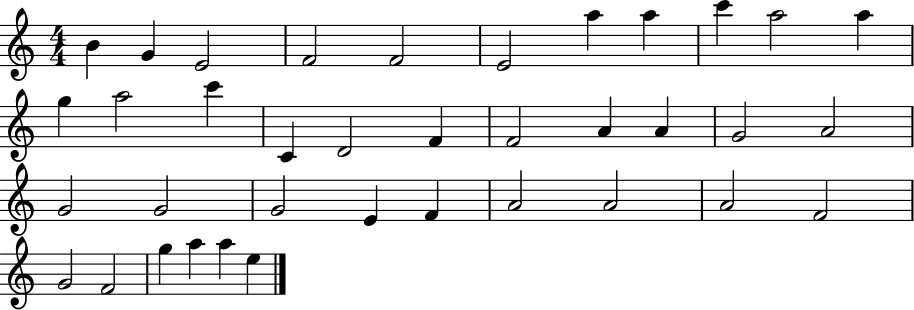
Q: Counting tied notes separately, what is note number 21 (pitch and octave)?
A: G4